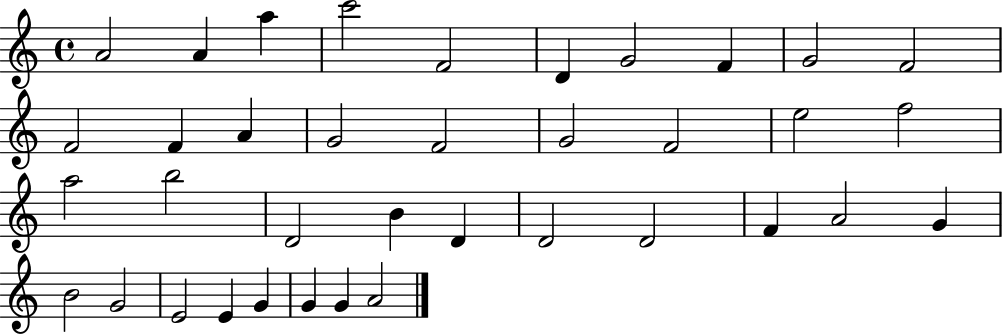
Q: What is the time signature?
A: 4/4